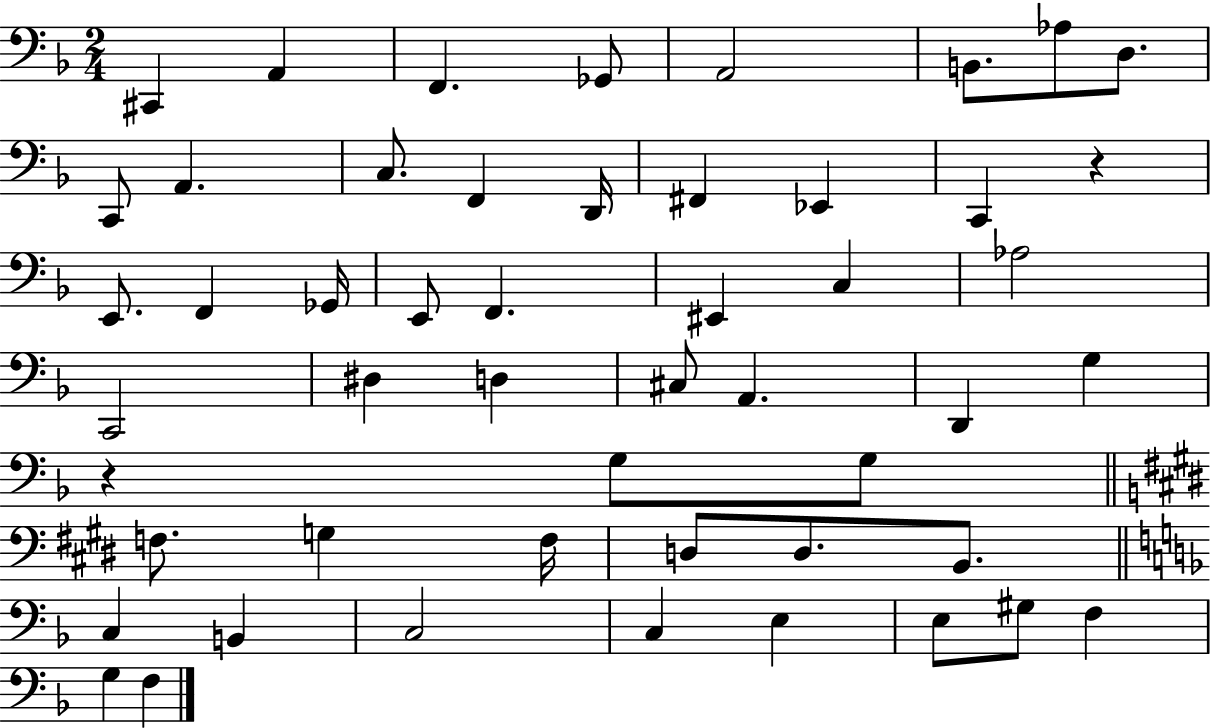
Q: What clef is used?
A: bass